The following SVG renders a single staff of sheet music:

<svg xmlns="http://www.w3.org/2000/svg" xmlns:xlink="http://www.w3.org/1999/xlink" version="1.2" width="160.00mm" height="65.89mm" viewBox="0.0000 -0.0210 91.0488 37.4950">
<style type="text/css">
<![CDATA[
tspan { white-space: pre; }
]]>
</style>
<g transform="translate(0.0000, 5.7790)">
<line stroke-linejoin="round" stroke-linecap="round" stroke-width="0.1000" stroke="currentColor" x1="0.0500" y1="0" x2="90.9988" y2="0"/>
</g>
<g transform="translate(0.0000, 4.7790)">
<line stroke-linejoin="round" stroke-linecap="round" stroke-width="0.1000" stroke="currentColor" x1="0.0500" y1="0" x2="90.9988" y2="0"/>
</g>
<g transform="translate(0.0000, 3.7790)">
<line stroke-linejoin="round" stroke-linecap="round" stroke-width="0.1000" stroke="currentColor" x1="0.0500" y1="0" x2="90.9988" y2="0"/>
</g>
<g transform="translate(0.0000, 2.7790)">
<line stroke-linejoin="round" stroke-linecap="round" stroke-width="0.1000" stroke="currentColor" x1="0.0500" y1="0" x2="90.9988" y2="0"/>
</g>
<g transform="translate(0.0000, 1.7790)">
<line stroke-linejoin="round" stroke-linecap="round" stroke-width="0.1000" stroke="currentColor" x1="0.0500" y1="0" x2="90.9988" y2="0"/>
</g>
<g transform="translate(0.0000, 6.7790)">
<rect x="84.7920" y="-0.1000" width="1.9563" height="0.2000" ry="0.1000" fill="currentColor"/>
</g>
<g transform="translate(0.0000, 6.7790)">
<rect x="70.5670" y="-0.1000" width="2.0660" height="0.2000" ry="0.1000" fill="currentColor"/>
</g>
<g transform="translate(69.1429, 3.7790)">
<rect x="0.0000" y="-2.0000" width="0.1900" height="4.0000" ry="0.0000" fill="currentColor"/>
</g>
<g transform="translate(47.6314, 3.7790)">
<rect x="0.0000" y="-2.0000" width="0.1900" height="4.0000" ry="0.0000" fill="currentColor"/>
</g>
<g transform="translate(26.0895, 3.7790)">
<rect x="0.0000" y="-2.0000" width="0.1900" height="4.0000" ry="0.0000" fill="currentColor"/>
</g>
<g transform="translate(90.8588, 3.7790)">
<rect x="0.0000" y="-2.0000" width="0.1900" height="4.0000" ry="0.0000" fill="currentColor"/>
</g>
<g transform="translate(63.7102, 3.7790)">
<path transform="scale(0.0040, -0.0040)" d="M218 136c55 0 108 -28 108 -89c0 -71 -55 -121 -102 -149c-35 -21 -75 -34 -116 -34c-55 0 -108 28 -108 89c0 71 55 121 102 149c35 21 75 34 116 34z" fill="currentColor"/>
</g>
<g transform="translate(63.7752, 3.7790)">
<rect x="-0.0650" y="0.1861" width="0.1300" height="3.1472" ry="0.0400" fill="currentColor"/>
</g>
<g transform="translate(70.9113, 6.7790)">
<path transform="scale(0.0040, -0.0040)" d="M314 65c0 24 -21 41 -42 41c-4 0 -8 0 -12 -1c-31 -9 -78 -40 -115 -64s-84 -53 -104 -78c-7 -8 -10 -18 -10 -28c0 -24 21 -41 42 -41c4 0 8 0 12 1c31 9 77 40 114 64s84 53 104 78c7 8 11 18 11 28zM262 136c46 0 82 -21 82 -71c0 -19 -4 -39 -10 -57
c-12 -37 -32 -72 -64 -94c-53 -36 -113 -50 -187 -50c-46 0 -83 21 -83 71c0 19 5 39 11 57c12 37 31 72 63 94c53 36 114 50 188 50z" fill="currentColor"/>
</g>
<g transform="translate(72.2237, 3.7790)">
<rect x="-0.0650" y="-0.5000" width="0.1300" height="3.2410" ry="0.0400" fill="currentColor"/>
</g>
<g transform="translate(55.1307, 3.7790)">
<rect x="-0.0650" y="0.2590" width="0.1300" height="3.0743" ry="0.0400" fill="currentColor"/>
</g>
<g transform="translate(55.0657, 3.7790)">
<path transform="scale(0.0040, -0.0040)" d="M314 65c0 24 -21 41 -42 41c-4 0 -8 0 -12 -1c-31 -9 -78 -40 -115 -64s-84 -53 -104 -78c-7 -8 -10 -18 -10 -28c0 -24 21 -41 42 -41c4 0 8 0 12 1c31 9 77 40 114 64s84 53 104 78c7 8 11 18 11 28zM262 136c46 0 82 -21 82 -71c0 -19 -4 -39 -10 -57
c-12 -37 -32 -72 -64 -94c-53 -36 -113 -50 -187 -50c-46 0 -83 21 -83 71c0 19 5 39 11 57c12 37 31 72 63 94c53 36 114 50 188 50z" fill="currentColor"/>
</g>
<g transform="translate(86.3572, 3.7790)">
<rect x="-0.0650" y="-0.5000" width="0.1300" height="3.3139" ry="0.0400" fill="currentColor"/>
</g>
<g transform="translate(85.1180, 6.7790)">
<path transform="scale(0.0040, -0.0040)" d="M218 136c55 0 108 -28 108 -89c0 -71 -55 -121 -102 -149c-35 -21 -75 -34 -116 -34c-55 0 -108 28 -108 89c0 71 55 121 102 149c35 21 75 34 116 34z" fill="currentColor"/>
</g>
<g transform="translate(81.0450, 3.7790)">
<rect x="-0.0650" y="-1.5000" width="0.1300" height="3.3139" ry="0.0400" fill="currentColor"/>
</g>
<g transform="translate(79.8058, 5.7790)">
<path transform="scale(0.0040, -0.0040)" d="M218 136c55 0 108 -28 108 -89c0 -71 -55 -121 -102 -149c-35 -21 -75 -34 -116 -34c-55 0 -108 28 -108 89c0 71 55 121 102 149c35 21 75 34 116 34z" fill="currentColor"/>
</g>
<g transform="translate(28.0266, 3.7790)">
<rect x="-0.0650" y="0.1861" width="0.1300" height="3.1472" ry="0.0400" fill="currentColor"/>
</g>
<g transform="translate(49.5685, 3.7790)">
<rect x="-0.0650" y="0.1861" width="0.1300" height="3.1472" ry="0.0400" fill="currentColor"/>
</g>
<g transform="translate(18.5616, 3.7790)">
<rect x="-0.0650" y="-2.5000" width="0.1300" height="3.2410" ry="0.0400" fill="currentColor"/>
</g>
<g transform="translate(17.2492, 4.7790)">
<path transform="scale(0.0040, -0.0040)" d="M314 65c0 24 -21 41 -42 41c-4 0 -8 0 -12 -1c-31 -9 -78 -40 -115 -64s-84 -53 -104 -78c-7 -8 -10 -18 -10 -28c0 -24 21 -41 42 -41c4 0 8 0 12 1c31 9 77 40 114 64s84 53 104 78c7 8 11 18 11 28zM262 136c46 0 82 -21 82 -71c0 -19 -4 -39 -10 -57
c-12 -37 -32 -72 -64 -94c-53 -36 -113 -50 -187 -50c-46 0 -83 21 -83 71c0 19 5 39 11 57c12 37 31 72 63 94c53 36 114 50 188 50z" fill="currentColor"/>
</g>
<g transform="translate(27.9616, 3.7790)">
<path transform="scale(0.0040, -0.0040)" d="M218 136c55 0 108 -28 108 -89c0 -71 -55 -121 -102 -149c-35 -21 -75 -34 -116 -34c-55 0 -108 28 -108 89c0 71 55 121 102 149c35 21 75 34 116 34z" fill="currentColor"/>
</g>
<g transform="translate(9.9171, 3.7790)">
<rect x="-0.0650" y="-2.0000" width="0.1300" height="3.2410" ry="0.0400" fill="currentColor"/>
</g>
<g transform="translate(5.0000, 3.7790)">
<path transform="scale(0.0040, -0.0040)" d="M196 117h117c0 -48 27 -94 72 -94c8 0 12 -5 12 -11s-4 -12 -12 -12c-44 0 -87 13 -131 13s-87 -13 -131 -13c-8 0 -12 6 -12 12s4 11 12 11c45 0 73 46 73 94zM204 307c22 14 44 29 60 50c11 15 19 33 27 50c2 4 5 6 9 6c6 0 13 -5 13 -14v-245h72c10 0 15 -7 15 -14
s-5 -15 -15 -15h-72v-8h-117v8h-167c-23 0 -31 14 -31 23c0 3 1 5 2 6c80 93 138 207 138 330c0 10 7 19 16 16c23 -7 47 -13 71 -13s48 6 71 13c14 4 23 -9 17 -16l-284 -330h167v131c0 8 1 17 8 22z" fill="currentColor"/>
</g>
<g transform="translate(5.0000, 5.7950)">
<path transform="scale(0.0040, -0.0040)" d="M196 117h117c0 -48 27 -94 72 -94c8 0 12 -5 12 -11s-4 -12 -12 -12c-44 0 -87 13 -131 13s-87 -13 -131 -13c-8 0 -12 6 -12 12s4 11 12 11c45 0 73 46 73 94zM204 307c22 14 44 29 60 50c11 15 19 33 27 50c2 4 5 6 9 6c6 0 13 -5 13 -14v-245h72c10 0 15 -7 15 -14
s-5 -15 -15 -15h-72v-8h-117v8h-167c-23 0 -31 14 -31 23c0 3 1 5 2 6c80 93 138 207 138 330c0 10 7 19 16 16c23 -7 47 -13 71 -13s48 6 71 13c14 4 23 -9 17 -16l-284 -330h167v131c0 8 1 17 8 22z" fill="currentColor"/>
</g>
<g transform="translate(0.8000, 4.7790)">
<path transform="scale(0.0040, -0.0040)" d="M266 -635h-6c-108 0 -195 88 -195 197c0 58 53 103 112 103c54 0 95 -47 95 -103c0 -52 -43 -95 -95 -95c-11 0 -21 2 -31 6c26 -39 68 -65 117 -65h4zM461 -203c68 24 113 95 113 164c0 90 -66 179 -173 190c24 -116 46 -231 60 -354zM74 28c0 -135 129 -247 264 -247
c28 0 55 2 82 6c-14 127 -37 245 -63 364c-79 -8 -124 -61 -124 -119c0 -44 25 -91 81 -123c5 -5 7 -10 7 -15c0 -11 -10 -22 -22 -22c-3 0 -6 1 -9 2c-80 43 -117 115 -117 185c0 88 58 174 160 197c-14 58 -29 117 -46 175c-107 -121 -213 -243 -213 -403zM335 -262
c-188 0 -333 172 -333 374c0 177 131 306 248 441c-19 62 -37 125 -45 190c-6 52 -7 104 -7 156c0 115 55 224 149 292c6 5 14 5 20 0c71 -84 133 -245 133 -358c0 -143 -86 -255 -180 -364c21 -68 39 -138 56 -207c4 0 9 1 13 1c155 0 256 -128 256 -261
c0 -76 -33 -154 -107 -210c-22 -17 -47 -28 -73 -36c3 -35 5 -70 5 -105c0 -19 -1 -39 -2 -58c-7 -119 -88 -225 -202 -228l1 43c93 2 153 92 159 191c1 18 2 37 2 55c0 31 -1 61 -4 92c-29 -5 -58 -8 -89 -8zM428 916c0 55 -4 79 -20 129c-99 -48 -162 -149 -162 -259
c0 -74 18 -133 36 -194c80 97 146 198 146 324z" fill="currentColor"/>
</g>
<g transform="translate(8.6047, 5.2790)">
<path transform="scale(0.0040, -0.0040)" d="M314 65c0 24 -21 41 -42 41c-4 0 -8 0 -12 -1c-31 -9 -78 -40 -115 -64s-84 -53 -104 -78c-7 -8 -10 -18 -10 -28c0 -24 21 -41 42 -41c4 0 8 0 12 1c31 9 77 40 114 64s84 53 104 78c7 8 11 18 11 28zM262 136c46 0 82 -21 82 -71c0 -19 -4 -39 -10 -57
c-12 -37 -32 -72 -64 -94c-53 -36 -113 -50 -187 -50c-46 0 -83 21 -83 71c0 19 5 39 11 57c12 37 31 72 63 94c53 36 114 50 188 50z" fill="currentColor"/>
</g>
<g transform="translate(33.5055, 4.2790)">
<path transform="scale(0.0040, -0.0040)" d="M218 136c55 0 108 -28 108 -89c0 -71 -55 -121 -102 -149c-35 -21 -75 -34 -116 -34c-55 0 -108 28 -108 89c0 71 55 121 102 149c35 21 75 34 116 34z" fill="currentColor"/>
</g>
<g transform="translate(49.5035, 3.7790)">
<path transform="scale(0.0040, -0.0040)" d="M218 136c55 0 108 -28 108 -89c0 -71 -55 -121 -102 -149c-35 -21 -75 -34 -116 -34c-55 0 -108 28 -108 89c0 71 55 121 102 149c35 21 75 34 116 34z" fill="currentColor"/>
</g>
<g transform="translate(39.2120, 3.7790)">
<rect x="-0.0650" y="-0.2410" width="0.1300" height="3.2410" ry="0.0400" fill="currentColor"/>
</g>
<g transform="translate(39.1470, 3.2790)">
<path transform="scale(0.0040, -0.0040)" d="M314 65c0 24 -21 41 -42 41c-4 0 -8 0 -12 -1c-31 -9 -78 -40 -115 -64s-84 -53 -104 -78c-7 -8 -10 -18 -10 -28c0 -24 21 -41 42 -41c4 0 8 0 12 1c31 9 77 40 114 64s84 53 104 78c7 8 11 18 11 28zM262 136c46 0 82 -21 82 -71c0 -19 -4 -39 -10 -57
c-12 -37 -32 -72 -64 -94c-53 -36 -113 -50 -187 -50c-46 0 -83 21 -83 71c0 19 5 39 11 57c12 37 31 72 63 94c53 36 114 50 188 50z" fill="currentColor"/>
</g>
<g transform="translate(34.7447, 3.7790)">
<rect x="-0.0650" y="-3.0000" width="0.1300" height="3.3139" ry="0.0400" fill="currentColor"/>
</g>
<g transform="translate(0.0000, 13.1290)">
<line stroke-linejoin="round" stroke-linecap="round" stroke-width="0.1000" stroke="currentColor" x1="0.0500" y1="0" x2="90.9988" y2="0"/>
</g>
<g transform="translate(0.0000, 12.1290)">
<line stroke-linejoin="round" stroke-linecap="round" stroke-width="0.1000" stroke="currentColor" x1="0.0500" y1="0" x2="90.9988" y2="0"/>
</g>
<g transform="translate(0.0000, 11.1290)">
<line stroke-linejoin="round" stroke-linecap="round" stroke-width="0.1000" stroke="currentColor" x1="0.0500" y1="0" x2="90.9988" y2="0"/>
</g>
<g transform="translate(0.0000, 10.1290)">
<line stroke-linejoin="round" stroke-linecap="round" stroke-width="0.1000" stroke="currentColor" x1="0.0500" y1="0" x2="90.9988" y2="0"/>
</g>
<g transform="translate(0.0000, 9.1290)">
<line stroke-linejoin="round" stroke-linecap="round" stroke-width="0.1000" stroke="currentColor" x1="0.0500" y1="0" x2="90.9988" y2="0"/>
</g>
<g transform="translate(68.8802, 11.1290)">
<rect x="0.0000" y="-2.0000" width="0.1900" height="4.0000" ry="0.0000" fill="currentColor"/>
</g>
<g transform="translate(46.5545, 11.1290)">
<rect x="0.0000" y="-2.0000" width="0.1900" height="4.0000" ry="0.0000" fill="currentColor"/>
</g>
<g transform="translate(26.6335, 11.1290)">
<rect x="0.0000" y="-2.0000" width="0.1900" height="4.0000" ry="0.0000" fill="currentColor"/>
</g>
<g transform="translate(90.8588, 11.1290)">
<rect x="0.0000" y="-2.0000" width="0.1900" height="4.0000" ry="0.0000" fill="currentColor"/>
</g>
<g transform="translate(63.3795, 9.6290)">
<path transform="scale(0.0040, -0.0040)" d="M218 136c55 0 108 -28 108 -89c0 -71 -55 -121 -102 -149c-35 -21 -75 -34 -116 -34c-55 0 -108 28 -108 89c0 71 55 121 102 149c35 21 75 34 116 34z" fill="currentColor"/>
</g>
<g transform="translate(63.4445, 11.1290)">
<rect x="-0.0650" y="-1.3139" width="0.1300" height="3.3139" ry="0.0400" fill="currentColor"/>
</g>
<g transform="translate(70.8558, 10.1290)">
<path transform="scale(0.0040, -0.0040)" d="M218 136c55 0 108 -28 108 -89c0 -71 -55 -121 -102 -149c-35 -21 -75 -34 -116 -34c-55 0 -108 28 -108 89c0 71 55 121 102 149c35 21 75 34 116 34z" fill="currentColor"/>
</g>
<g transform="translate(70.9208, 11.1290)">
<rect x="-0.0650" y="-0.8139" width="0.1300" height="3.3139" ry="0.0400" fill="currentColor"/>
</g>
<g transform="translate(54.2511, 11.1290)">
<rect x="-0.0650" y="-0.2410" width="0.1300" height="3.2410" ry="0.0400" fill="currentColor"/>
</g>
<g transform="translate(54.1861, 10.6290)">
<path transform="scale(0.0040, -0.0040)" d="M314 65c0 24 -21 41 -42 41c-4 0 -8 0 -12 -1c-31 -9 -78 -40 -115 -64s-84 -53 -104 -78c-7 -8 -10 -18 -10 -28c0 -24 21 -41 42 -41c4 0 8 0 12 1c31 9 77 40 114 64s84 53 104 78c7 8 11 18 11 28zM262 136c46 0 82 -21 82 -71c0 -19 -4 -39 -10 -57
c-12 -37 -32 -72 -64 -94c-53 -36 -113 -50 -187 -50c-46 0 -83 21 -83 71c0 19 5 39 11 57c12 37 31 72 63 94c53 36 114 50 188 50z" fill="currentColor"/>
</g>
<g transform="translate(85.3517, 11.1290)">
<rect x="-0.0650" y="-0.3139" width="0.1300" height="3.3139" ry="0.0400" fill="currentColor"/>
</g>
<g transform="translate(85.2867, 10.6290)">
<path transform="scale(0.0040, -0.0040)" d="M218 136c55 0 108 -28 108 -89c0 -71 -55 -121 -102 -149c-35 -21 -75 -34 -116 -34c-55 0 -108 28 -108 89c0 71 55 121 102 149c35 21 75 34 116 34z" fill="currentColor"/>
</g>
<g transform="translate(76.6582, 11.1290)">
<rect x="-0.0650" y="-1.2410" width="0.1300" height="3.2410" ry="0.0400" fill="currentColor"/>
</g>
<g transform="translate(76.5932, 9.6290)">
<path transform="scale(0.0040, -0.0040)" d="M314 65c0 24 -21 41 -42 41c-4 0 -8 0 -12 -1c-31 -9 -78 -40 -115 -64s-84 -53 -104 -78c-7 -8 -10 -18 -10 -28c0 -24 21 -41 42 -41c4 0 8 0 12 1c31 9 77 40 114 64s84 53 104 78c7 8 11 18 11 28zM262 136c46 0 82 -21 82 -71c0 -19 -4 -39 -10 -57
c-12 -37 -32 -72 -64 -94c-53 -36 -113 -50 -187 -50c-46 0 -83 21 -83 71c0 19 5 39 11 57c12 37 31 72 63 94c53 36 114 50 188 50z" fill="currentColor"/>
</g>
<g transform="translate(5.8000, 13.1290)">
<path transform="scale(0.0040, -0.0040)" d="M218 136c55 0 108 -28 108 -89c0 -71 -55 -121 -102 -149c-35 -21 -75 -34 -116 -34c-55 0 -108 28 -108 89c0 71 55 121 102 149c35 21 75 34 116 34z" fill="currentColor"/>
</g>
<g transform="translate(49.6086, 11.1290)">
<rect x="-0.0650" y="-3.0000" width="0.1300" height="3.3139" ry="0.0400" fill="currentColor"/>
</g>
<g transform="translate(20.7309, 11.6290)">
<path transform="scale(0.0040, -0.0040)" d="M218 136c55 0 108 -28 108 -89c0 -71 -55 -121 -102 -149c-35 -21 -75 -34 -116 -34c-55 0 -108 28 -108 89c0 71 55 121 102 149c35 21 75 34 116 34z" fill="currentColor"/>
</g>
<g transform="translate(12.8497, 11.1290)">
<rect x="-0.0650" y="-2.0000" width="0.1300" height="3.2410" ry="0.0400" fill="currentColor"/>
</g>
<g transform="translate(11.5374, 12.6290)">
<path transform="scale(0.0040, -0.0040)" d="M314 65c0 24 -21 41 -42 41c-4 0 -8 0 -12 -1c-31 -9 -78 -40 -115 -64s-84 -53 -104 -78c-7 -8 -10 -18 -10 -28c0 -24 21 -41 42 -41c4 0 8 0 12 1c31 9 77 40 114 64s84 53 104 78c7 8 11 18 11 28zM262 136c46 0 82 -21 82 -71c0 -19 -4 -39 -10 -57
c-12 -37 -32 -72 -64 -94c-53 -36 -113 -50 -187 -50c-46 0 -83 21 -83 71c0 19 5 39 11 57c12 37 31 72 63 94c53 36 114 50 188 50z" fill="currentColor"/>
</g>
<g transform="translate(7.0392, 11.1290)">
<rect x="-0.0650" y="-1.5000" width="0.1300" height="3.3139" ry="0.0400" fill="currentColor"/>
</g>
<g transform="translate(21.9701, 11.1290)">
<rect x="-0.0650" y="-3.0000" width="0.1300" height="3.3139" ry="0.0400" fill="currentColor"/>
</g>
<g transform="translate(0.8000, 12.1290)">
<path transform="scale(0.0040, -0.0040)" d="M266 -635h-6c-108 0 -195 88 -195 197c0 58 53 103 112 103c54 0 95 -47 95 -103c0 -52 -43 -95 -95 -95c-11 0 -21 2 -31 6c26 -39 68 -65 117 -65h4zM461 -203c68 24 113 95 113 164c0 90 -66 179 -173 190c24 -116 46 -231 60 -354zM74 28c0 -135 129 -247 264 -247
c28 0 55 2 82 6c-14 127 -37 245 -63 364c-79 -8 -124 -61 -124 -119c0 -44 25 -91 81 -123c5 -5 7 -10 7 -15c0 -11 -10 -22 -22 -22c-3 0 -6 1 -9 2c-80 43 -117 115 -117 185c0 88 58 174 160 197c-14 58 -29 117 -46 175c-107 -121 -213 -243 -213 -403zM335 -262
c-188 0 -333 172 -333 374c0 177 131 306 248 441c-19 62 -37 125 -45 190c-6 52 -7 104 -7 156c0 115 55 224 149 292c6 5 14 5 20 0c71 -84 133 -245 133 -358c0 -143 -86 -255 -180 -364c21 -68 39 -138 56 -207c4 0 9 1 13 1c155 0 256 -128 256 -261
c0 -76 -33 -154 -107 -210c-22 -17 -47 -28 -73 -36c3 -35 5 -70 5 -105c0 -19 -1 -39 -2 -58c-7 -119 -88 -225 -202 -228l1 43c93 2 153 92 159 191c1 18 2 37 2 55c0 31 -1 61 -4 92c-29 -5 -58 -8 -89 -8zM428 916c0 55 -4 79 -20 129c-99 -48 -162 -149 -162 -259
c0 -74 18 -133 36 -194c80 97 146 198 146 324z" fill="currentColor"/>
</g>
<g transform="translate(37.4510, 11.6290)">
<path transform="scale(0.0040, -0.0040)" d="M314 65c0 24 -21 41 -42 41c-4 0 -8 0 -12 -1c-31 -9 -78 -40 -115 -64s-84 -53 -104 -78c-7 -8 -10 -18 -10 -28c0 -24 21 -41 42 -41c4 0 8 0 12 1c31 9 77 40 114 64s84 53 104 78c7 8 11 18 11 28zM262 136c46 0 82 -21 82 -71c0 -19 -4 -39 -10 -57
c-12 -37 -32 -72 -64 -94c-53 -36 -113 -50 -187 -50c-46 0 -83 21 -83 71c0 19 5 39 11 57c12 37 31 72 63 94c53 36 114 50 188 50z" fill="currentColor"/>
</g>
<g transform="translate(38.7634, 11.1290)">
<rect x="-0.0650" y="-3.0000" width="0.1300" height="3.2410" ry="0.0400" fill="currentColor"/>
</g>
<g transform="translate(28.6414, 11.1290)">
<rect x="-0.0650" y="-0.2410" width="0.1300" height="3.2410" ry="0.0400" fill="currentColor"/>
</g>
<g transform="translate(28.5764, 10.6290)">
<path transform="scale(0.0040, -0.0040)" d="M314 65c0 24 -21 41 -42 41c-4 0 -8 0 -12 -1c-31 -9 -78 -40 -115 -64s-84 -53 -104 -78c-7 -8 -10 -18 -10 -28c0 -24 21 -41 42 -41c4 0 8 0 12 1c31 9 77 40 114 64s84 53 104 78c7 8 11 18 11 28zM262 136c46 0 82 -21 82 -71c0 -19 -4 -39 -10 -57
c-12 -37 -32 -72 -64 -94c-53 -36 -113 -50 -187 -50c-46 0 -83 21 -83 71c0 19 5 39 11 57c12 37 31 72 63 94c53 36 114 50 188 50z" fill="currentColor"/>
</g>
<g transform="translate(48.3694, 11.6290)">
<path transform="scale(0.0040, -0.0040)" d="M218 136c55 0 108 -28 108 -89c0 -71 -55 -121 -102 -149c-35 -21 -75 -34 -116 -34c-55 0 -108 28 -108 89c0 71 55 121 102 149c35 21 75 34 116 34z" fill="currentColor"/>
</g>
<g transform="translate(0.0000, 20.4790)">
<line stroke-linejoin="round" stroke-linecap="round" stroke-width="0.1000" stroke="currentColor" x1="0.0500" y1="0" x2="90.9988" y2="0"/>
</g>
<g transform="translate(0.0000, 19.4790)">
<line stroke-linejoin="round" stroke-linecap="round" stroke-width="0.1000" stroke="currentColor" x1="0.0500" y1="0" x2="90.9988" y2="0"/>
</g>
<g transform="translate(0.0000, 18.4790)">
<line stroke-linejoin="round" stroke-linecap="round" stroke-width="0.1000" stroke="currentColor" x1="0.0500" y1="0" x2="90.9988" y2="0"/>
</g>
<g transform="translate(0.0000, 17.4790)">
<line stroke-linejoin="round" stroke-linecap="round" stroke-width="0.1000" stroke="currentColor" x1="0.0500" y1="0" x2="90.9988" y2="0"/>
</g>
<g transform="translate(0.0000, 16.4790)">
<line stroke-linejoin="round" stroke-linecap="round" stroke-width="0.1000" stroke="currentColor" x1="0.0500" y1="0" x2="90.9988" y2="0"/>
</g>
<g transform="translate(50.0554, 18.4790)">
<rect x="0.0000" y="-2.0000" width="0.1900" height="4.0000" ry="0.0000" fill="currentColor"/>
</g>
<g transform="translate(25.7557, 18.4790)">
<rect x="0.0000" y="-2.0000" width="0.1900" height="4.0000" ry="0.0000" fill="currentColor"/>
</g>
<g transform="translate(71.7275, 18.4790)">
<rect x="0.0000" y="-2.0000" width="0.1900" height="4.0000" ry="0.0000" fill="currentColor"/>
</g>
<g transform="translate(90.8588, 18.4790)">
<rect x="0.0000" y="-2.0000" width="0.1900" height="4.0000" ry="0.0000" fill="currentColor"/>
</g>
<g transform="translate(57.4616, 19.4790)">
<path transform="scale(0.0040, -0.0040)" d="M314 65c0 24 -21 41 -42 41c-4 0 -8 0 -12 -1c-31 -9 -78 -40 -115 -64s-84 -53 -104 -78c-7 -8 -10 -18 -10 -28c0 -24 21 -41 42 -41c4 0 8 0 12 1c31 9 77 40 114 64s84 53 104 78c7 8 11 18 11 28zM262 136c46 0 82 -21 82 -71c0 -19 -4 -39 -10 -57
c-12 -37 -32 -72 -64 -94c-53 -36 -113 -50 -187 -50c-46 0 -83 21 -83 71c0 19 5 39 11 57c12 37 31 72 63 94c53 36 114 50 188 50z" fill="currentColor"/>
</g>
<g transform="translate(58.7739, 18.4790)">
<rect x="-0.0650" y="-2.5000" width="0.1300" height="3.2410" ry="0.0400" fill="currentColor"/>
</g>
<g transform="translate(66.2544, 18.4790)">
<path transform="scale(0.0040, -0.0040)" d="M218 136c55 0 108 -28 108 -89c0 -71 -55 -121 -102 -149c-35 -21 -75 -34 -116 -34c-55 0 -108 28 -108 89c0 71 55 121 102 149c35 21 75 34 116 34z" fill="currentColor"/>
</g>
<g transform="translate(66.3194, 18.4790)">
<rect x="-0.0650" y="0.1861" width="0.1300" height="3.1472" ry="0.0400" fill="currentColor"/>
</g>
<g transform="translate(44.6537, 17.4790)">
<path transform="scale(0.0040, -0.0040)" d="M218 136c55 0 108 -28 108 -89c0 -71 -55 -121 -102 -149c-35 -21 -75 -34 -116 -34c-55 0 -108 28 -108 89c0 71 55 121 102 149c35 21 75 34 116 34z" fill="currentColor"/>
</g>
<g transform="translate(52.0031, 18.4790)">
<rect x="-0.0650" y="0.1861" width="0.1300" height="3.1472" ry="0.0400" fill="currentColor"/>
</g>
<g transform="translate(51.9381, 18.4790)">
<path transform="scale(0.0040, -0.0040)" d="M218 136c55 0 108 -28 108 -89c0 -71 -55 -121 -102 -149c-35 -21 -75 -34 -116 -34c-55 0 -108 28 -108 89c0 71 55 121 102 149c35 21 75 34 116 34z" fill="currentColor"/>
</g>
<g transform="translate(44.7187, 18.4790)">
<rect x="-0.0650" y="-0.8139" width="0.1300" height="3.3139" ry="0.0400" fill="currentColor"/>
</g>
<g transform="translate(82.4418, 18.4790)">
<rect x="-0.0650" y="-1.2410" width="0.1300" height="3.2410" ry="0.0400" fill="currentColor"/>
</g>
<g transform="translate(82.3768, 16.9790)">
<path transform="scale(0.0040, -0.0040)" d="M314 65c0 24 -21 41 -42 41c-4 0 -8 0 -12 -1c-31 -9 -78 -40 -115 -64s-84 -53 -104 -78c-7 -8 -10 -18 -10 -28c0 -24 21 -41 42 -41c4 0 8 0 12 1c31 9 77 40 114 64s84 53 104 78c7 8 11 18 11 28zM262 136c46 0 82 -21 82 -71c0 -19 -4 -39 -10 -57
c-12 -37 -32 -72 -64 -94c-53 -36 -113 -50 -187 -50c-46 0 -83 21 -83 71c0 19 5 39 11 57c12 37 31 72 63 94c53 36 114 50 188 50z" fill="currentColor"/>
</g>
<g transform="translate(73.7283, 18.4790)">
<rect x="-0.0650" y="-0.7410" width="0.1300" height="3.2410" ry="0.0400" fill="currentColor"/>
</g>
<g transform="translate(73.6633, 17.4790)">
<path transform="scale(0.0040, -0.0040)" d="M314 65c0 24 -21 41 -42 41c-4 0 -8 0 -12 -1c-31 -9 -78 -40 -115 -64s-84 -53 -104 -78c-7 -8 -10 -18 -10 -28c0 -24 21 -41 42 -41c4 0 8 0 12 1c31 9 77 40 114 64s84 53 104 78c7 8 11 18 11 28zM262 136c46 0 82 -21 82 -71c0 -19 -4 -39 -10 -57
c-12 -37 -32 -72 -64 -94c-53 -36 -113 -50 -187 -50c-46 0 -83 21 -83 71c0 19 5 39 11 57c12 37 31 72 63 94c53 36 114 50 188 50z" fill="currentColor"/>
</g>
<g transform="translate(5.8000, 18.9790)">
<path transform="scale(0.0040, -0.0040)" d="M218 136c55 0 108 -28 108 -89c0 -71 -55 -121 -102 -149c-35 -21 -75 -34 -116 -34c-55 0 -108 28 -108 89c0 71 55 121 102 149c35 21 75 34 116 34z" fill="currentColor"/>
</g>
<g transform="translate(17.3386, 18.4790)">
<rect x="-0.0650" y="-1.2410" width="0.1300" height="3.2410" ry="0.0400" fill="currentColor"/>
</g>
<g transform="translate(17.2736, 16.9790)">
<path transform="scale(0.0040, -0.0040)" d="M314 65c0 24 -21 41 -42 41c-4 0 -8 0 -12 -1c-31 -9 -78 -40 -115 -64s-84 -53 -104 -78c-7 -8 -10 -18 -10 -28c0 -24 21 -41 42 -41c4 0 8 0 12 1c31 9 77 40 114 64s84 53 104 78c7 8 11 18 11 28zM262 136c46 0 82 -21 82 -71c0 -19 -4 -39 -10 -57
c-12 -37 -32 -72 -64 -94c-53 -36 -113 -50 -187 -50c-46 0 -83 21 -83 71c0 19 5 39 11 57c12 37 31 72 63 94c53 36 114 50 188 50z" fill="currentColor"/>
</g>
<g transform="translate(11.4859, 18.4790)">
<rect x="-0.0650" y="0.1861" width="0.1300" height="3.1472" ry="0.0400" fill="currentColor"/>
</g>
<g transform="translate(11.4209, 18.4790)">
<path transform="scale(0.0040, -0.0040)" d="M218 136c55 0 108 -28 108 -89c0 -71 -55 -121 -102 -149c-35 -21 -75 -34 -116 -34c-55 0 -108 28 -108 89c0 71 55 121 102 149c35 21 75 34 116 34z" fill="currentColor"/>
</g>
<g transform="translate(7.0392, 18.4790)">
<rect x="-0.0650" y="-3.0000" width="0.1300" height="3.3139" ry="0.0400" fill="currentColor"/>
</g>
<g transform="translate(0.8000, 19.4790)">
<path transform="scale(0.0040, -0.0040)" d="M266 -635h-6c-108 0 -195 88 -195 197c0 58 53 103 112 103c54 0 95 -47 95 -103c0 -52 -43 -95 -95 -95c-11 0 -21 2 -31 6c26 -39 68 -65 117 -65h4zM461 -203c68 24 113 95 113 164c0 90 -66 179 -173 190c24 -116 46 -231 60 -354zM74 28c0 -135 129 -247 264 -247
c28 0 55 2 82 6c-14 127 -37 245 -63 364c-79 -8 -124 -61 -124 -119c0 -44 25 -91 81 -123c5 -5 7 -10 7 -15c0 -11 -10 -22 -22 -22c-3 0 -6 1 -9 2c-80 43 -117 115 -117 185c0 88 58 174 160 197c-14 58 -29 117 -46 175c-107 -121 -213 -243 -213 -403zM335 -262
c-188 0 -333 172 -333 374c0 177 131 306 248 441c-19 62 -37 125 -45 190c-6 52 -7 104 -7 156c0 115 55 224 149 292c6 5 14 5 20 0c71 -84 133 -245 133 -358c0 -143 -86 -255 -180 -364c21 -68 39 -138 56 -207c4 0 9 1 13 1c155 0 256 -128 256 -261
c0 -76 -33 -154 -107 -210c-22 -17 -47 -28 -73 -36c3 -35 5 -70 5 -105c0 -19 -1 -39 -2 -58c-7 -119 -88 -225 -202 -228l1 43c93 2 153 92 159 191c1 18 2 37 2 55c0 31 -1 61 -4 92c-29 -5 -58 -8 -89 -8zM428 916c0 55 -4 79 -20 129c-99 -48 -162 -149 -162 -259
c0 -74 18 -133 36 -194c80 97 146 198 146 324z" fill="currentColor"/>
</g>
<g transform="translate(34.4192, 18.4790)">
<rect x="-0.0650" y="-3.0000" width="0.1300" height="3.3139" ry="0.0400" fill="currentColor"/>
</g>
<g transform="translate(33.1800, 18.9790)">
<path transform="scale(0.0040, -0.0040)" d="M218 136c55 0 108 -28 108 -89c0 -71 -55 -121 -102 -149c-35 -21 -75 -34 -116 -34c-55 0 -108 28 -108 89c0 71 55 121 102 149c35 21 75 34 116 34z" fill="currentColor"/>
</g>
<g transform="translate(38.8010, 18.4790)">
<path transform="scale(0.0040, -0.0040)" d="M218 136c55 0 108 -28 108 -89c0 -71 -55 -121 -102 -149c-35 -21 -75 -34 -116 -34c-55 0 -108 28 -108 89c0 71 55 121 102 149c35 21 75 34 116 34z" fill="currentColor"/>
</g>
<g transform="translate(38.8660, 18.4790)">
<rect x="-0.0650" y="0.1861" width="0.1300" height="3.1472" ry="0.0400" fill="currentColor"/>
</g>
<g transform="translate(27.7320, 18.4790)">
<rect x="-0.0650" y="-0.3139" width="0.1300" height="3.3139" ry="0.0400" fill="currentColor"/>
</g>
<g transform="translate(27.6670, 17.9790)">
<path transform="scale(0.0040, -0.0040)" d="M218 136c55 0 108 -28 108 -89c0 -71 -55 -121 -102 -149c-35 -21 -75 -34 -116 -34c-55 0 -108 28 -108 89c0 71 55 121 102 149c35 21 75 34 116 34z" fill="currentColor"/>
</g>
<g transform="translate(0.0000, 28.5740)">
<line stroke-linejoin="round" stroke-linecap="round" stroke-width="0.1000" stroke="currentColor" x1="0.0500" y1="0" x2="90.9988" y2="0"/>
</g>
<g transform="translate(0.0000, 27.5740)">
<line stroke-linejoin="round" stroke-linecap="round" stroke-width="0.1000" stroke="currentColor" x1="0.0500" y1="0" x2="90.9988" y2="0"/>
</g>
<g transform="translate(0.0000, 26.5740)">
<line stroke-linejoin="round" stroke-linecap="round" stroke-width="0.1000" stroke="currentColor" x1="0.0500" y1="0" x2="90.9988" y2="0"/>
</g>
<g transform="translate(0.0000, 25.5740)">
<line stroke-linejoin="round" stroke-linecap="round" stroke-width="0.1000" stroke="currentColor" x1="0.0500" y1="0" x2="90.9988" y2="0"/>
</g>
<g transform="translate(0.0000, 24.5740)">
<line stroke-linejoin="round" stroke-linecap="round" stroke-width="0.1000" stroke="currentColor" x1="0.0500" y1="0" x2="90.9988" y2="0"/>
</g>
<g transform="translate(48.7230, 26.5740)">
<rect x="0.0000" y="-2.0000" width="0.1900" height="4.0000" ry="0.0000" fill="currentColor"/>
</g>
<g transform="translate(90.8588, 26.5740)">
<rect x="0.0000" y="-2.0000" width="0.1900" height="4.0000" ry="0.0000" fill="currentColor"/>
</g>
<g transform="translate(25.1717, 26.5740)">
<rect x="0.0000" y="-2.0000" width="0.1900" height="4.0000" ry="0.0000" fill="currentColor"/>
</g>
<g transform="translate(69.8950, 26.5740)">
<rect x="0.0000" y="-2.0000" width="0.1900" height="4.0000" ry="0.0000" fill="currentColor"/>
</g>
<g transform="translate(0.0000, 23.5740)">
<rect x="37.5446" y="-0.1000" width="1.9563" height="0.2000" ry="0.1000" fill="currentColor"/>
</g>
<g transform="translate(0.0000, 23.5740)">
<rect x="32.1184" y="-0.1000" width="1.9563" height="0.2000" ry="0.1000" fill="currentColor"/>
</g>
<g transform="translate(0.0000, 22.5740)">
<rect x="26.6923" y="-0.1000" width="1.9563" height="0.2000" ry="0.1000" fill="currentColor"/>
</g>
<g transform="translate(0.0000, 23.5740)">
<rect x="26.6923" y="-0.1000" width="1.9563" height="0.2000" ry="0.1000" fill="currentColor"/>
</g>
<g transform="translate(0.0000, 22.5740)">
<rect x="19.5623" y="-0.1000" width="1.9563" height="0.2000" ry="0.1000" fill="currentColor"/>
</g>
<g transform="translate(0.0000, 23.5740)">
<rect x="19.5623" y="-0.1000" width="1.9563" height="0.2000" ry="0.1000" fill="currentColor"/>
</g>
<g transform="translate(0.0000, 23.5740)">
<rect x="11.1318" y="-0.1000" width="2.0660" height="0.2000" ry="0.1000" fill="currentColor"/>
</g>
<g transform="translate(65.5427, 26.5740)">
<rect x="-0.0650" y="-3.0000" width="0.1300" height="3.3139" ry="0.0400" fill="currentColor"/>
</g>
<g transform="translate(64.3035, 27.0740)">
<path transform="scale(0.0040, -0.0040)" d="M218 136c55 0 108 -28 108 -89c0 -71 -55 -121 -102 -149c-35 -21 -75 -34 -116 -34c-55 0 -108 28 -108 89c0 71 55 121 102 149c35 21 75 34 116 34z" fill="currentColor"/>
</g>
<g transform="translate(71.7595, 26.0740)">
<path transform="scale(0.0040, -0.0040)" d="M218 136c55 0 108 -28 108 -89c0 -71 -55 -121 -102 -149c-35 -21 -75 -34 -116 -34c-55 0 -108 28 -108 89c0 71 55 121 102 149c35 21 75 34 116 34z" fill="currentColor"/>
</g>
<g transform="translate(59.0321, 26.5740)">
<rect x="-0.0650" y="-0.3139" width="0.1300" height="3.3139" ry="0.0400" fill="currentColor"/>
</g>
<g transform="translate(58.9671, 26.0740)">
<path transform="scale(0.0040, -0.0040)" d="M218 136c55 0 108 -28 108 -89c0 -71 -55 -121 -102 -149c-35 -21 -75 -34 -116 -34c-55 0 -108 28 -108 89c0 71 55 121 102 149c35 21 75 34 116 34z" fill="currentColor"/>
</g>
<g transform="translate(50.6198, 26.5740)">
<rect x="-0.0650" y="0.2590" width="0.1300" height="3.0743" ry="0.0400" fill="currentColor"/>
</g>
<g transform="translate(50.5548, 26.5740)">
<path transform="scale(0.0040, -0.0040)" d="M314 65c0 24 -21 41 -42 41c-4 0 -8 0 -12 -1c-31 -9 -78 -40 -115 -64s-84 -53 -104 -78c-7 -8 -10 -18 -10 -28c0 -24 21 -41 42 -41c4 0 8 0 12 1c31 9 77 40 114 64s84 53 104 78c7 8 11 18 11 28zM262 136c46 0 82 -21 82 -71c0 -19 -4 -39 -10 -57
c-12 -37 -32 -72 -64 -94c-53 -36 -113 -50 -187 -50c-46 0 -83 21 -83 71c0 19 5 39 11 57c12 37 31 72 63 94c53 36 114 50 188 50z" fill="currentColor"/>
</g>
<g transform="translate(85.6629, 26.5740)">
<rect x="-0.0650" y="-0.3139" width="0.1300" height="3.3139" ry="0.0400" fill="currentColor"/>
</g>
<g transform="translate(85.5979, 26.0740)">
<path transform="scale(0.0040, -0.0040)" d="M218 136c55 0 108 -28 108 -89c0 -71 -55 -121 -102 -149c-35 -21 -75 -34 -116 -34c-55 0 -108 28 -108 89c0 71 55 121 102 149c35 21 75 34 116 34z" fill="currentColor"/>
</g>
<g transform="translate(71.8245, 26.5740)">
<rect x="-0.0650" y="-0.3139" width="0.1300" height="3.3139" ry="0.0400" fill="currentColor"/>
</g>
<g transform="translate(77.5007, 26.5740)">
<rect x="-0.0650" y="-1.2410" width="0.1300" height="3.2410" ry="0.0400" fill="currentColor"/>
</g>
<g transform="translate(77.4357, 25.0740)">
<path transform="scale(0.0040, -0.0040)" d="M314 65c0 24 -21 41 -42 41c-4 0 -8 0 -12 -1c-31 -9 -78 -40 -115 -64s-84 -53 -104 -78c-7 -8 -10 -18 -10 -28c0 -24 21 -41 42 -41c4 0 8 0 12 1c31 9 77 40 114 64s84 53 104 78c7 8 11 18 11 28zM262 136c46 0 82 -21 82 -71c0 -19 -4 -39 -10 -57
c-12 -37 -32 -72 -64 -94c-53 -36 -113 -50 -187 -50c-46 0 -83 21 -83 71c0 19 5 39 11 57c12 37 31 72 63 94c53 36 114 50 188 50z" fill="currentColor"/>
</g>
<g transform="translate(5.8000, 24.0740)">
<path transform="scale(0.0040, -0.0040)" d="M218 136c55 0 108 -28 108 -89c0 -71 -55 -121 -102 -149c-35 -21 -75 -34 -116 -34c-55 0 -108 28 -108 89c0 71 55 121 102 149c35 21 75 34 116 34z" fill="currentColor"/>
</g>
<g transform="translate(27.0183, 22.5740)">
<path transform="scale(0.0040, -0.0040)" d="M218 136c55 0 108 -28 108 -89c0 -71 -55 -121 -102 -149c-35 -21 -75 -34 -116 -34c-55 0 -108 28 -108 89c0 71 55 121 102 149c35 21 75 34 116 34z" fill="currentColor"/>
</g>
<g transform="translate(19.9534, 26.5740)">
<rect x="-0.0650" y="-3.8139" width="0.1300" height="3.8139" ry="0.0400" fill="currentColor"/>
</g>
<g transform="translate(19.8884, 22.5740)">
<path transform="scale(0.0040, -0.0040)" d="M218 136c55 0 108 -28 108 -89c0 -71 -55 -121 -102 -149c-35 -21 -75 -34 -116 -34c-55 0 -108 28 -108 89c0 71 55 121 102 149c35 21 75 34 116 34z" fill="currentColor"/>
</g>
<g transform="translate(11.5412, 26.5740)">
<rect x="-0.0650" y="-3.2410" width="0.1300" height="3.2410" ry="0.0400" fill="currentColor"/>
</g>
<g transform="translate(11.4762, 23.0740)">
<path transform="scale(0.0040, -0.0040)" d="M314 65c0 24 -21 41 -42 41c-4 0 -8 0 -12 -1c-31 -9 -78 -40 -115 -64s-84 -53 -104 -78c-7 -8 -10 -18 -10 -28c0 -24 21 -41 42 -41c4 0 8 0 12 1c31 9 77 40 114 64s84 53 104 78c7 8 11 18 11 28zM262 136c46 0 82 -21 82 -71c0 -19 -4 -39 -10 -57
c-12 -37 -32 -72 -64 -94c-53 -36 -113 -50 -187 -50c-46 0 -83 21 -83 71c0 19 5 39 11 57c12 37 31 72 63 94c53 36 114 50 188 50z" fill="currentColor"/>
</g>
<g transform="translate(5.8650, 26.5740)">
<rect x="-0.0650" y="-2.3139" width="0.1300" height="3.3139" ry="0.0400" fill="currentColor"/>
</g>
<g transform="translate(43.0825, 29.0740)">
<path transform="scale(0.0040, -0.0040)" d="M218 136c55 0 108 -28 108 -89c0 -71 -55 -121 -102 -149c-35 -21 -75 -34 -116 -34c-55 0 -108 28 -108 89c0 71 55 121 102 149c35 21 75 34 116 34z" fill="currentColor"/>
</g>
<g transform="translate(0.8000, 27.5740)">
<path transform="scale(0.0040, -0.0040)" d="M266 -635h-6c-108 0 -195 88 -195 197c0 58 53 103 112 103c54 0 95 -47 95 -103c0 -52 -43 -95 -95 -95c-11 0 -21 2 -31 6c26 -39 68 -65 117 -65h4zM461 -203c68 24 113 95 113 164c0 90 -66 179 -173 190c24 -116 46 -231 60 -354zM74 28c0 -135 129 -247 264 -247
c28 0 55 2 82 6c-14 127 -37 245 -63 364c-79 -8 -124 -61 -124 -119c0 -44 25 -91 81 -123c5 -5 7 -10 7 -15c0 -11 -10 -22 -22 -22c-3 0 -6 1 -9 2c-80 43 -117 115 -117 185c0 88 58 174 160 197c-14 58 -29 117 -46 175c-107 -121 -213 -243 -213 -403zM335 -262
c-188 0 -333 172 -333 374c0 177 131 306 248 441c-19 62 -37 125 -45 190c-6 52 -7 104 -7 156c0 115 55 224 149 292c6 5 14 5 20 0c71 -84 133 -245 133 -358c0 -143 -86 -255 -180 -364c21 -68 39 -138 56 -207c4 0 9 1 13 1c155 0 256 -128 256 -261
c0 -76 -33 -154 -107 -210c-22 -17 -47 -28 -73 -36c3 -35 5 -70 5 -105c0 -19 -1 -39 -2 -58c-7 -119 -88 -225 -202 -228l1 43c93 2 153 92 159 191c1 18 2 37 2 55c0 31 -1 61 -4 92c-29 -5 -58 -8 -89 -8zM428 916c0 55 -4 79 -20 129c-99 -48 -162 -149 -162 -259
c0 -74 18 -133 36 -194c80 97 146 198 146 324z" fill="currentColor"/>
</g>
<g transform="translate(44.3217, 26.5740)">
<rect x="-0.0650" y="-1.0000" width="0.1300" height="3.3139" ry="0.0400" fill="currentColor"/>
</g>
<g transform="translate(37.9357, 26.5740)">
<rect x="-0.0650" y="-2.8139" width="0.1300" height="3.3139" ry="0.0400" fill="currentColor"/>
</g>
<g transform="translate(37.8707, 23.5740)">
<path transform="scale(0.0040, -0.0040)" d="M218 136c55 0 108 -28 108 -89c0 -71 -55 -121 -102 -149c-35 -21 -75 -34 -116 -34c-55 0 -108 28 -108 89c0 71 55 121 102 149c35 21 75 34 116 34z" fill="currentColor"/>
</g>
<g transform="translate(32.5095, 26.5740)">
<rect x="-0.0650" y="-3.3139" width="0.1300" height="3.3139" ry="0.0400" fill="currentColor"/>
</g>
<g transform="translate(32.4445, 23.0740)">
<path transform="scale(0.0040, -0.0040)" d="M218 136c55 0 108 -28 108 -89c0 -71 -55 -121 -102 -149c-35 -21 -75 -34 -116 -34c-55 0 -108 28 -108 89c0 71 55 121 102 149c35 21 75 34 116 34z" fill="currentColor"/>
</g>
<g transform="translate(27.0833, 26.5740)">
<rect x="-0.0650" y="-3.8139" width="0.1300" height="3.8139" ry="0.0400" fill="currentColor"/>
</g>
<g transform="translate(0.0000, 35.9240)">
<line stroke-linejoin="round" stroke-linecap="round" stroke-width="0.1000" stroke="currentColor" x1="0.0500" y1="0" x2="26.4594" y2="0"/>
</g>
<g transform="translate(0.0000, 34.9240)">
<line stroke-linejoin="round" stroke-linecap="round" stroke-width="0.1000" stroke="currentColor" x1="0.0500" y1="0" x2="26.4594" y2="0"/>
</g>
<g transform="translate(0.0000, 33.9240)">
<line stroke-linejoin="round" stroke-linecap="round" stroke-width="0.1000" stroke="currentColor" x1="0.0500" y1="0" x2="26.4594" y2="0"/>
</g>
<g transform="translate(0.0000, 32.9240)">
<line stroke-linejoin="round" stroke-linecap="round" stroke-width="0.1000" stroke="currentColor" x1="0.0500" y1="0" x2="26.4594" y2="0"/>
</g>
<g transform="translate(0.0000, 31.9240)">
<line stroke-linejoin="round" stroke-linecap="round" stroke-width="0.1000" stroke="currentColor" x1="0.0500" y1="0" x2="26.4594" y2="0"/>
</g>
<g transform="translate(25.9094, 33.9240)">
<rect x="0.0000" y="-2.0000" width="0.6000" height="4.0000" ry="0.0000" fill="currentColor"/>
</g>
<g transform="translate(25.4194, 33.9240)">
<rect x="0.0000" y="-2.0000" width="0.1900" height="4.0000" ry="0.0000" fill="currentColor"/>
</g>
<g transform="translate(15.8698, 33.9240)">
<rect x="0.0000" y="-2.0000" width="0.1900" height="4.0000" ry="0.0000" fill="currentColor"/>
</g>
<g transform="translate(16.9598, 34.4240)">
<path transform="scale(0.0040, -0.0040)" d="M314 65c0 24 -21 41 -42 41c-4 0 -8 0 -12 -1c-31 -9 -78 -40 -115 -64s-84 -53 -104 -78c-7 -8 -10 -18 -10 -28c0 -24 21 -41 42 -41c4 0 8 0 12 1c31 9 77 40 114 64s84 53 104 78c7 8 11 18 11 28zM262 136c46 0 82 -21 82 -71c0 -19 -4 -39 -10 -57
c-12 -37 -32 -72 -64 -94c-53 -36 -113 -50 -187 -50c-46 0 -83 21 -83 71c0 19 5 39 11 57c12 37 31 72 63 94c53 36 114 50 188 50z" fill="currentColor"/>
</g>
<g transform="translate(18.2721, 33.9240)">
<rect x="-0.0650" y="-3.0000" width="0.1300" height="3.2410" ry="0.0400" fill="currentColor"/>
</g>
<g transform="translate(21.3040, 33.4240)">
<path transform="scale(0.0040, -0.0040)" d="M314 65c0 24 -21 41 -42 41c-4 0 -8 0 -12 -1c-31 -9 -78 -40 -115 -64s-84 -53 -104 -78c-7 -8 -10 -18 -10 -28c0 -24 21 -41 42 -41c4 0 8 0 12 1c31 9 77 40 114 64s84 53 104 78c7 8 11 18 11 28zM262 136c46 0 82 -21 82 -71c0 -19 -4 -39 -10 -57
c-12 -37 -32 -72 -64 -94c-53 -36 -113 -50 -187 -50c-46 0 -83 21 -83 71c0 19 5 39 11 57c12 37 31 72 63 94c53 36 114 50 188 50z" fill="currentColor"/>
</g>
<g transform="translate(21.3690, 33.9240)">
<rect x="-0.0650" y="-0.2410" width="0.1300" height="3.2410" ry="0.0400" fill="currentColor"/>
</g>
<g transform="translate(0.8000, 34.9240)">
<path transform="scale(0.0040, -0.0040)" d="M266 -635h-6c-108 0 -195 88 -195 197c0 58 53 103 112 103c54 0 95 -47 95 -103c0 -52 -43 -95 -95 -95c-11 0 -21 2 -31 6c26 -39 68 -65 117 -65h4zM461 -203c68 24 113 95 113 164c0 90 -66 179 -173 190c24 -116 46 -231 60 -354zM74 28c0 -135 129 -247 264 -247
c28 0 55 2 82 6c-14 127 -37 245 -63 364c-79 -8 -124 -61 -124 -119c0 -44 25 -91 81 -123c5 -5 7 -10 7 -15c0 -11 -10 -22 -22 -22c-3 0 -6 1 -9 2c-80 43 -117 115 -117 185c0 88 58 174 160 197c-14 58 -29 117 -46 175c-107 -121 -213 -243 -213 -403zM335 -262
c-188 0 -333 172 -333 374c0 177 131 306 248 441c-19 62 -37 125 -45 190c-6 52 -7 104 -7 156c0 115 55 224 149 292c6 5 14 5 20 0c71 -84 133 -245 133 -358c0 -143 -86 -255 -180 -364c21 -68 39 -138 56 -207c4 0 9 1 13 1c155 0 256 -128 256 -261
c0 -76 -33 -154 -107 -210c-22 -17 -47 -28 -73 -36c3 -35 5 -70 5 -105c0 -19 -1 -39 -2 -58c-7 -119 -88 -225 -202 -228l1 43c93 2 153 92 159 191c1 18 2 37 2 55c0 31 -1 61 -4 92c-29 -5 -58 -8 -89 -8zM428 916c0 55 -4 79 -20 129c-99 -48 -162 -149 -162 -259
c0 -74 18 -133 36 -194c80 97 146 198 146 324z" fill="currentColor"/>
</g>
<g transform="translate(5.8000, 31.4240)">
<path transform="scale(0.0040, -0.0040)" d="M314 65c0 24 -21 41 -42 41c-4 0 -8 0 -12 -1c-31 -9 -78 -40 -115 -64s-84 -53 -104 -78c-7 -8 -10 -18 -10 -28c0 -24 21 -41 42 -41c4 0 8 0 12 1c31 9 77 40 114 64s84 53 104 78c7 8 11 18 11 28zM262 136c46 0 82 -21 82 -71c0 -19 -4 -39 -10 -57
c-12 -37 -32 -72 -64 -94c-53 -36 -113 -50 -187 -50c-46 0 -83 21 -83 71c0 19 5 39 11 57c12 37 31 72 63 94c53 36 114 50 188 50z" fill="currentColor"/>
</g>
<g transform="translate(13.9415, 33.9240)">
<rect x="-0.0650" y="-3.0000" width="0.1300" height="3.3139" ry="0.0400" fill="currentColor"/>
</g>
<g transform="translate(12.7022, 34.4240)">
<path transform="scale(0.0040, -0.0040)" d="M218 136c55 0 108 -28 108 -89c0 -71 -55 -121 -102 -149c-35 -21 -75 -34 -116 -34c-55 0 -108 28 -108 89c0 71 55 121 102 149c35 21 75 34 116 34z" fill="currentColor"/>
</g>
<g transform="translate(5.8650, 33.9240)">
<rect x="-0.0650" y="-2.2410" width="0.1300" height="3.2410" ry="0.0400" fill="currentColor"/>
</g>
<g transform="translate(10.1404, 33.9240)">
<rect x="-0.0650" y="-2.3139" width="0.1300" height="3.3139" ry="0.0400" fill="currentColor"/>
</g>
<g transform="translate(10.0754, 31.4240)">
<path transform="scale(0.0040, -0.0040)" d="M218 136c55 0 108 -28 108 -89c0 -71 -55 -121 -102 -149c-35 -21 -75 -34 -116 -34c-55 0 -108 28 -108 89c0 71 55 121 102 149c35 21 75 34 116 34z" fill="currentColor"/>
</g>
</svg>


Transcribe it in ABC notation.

X:1
T:
M:4/4
L:1/8
K:C
F4 G4 | B2 A2 c4 | B2 B4 B2 | C4 E2 C2 |
E2 F4 A2 | c4 A4 | A2 c4 e2 | d2 e4 c2 |
A2 B2 e4 | c2 A2 B2 d2 | B2 G4 B2 | d4 e4 |
g2 b4 c'2 | c'2 b2 a2 D2 | B4 c2 A2 | c2 e4 c2 |
g4 g2 A2 | A4 c4 |]